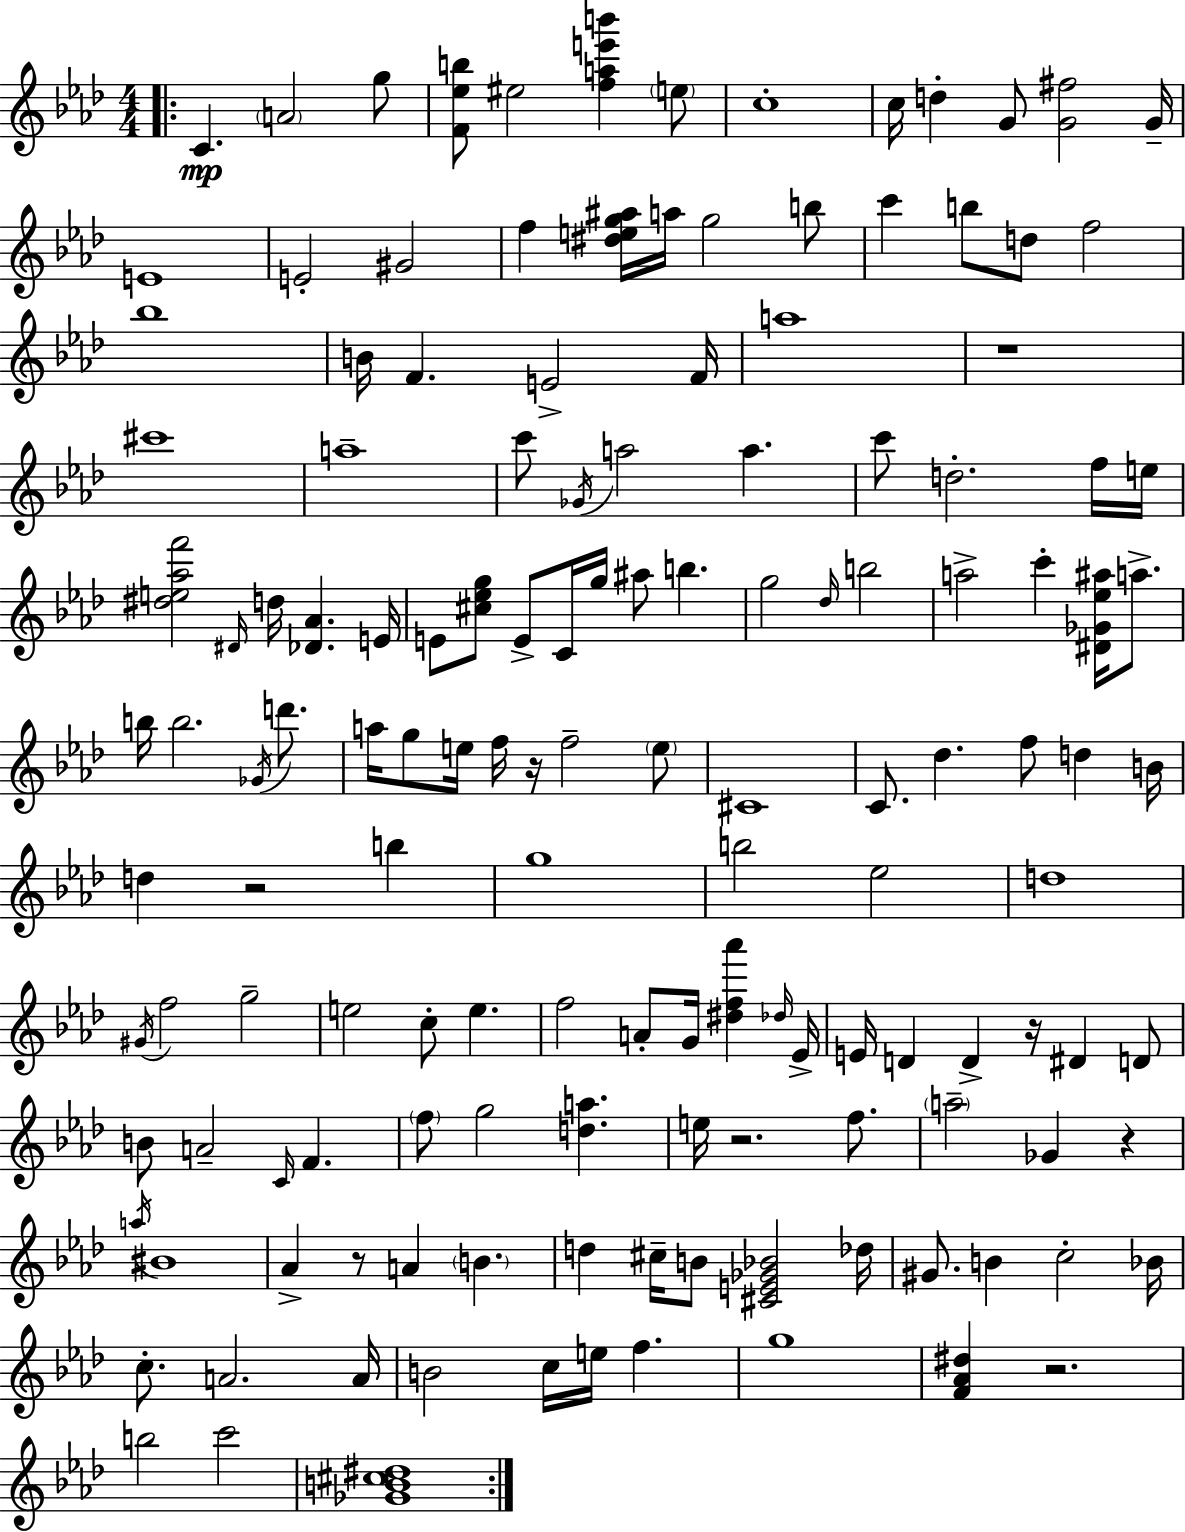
X:1
T:
M:4/4
L:1/8
K:Fm
|: !mp!C3 =A4 g | [Fe=b] ^e4 [f=a=e'=b']2 =e | .c8 | c/2 .=d2 G [G^f]4 !tenuto!G/2 |
=E8 | .=E4 ^G4 | f2 [^d=eg^a]/2 =a/2 g4 =b | c'2 =b =d f4 |
b8 | =B/2 F3 !accent!=E4 F/2 | =a8 | z8 |
^c'8 | !tenuto!=a8 | c' {/_G/2} =a4 =a3 | c' .=d6 f/2 =e/2 |
[^d=eaf']4 {^D/2} =d/2 [_DA]3 =E/2 | =E [^c_eg] !accent!=E =C/2 g/2 ^a =b3 | g4 {d/2} =b4 | !accent!=a4 .c'2 [^D_Ge^a]/2 !accent!=a3/2 |
=b/2 =b6 {/_G/2} =d'3/2 | =a/2 g =e/2 f/2 z/2 !tenuto!f4 =e | ^C8 | C3/2 d3 f =d2 =B/2 |
=d2 z4 =b2 | g8 | =b4 e4 | =d8 |
{/^G/2} f4 !tenuto!=g4 | =e4 .c =e3 | f4 .=A G/2 [^df_a']2 {_d/2} !accent!E/2 | =E/2 =D2 !accent!=D2 z/2 ^D2 =D |
=B !tenuto!=A4 {C/2} F3 | f g4 [=d=a]3 | =e/2 z6 f3/2 | !tenuto!=a4 _G2 z2 |
{/=a/2} ^B8 | !accent!A2 z =A2 =B3 | =d2 !tenuto!^c/2 =B [^C=E_G_B]4 _d/2 | ^G3/2 =B2 .c4 _B/2 |
.c3/2 =A6 =A/2 | =B4 c/2 =e/2 f3 | g8 | [FA^d]2 z6 |
=b4 c'4 | [_G=B^c^d]8 :|